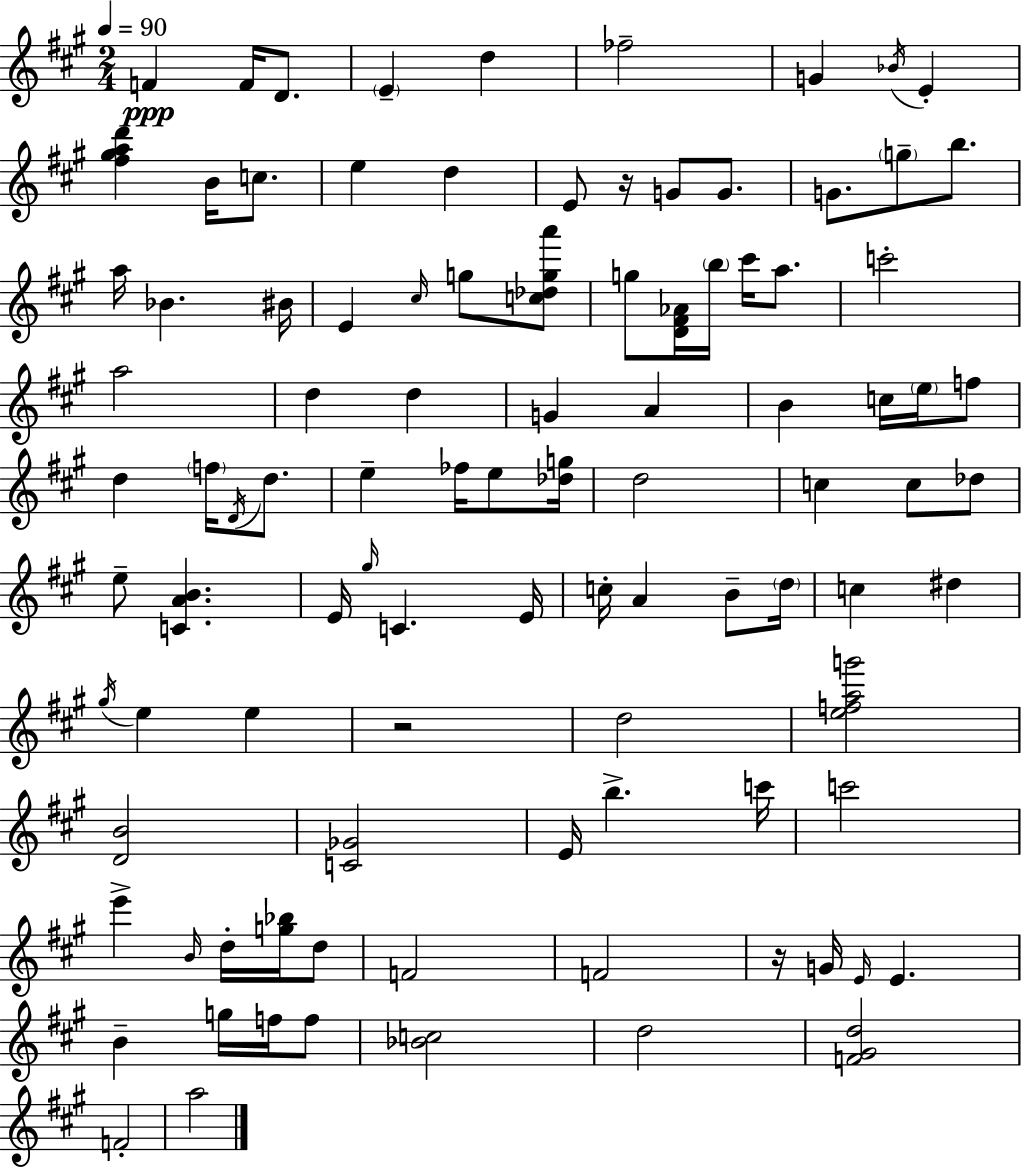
X:1
T:
M:2/4
L:1/8
Q:1/4=90
K:A
!ppp!=F2 =F/2 D3/2 | !tenuto!E2 d2 | !tenuto!_f4 | =G2 {/_B/2} .E2 |
[fgad']2 B/2 =c3/2 | e2 d2 | E z/2 =G =G3/2 | =G3/2 !tenuto!=g b3/2 |
a/2 _B3 ^B/2 | E2 {c/2} =g [=c_d=ga'] | =g [DF_A]/2 b/2 c'/2 =a3/2 | .=c'4 |
a4 | d2 d2 | =G2 A2 | B2 =c/2 e/2 =f |
d2 =f/2 {/D/2} d3/2 | !tenuto!e2 _f/2 e [_d=g]/2 | d4 | =c2 =c _d |
!tenuto!e [=CAB]3 | E/2 {g/2} =C3 E/2 | .=c/2 A2 !tenuto!B d/2 | =c2 ^d2 |
{/g/2} e2 e2 | z4 | d4 | [e=fa=g']4 |
[DB]4 | [=C_G]4 | E/2 !accent!b3 =c'/2 | =c'4 |
!accent!e'2 {B/2} .d/2 [=g_b]/2 d | =F4 | =F4 | z/2 =G/2 {E/2} E3 |
!tenuto!B2 =g/2 =f/2 =f | [_B=c]4 | d4 | [=FGd]4 |
.=F4 | a4 |]